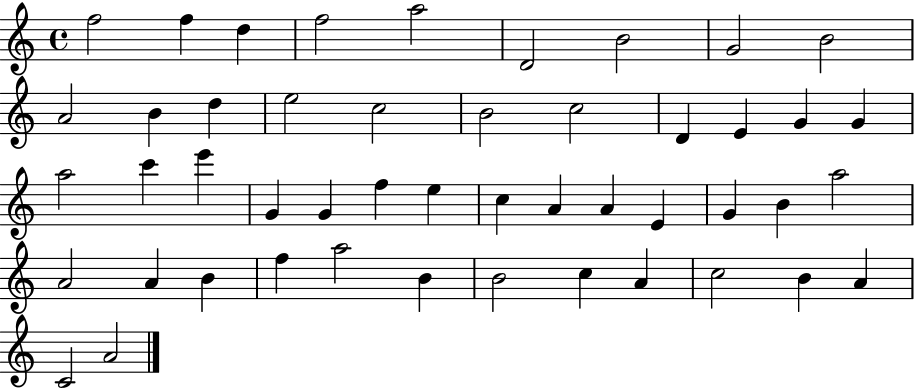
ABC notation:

X:1
T:
M:C
L:1/8
K:C
f4 f2 d2 | f4 a4 | D4 B4 | G4 B4 |
A4 B2 d2 | e4 c4 | B4 c4 | D2 E2 G2 G2 |
a4 c'2 e'2 | G2 G2 f2 e2 | c2 A2 A2 E2 | G2 B2 a4 |
A4 A2 B2 | f2 a4 B2 | B4 c2 A2 | c4 B2 A2 |
C4 A4 |]